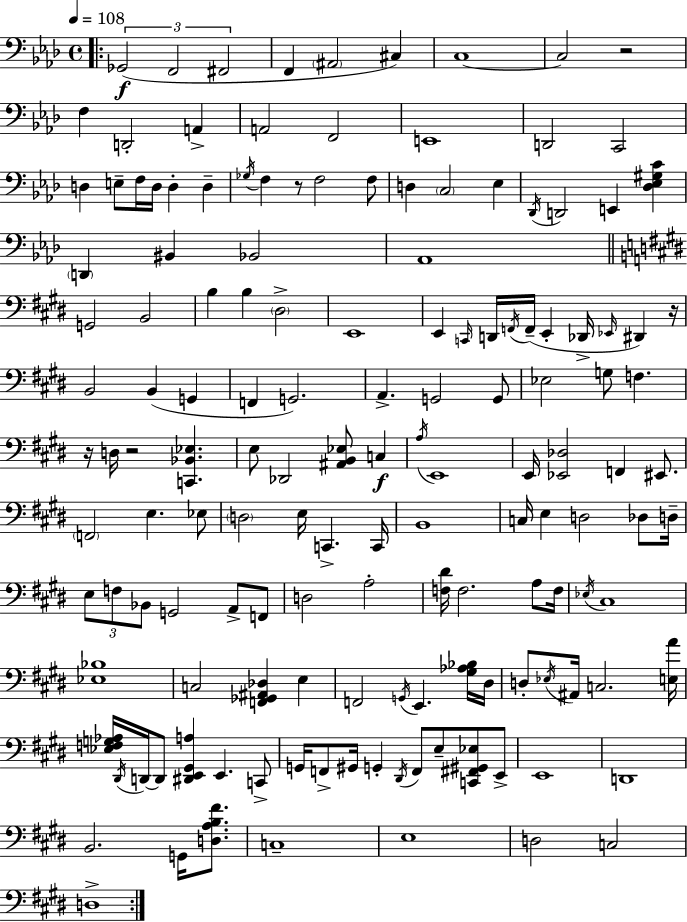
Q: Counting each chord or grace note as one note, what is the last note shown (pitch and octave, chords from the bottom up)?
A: D3